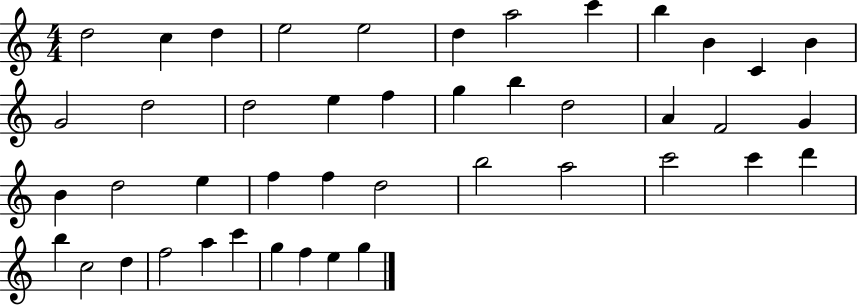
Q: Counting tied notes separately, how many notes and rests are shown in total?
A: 44